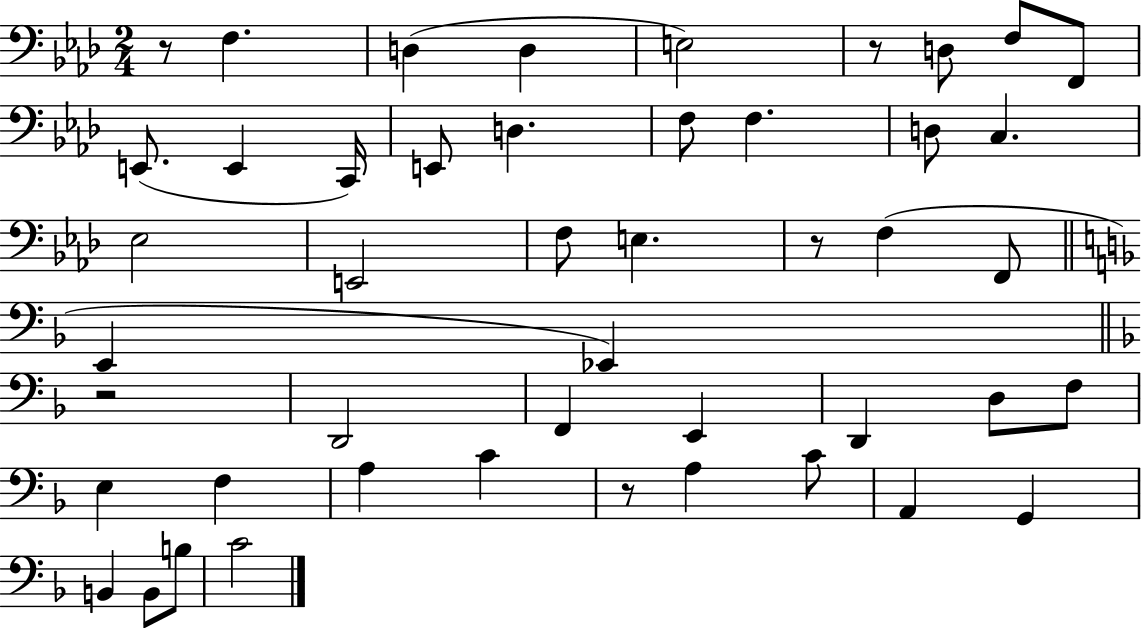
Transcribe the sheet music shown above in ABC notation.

X:1
T:
M:2/4
L:1/8
K:Ab clef=bass
z F,3 | (=D,2 =D,2 | =E,4) | z =D, F, F,, |
(=E,,3/2 =E,,2 C,,/2) | =E,, =D,3 | F, F,3 | =D, C,3 |
E,4 | =E,,4 | F, =E,3 | z (F,2 F,, ||
K:F clef=bass
E,,2 _E,,2) ||
K:F clef=bass
z4 | D,,4 | F,,2 E,,2 | D,,2 D, F, |
E,2 F,2 | A,2 C2 | z A,2 C | A,,2 G,,2 |
=B,,2 =B,, =B, | C4 |]